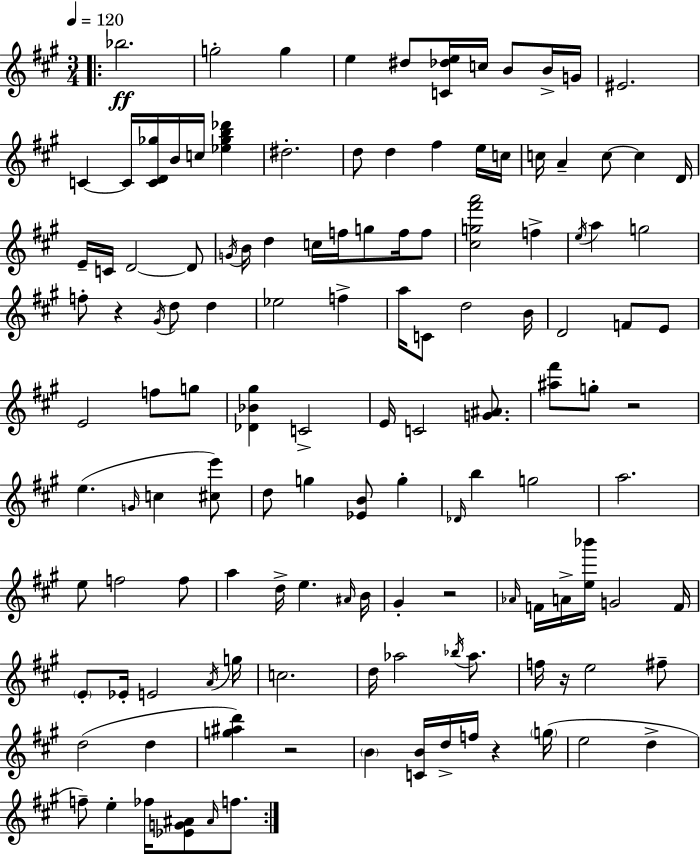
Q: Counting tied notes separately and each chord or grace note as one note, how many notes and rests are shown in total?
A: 130